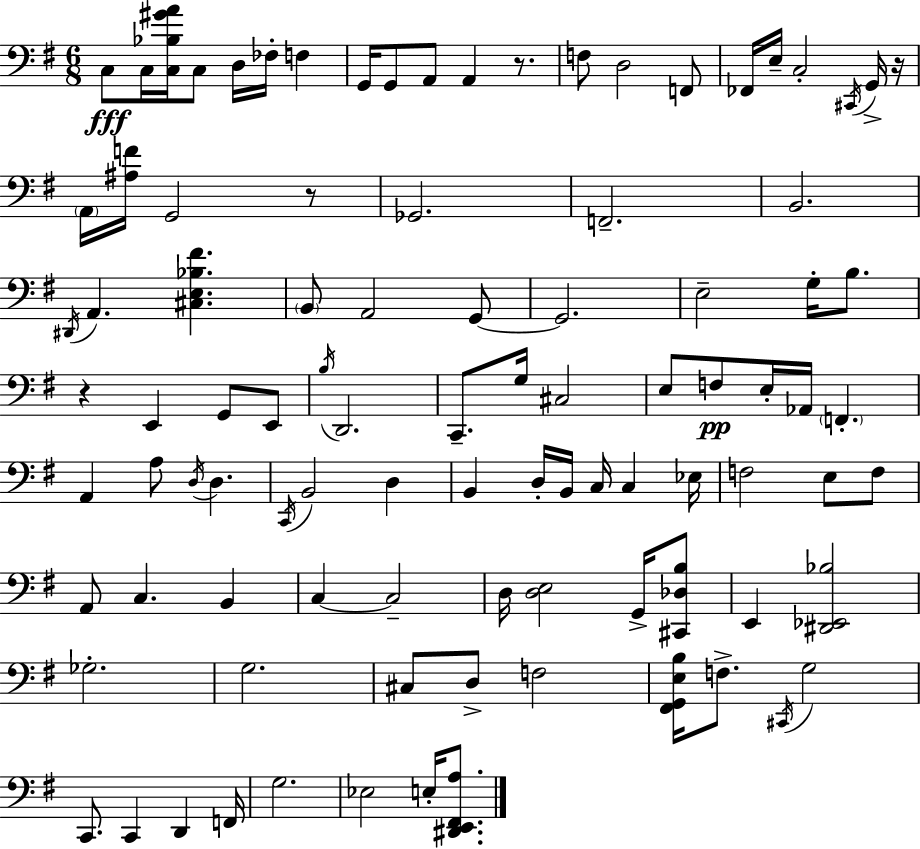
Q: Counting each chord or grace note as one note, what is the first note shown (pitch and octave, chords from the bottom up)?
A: C3